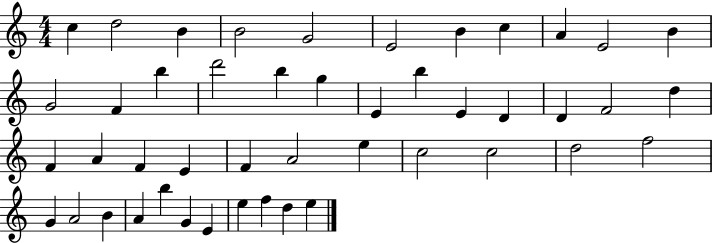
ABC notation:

X:1
T:
M:4/4
L:1/8
K:C
c2 d4 B2 | B4 G4 | E4 B2 c2 | A2 E4 B2 |
G4 F2 b2 | d'4 b2 g2 | E2 b2 E2 D2 | D2 F4 d2 |
F2 A2 F2 E2 | F2 A4 e2 | c4 c4 | d4 f4 |
G2 A4 B2 | A2 b2 G2 E2 | e2 f2 d2 e2 |]